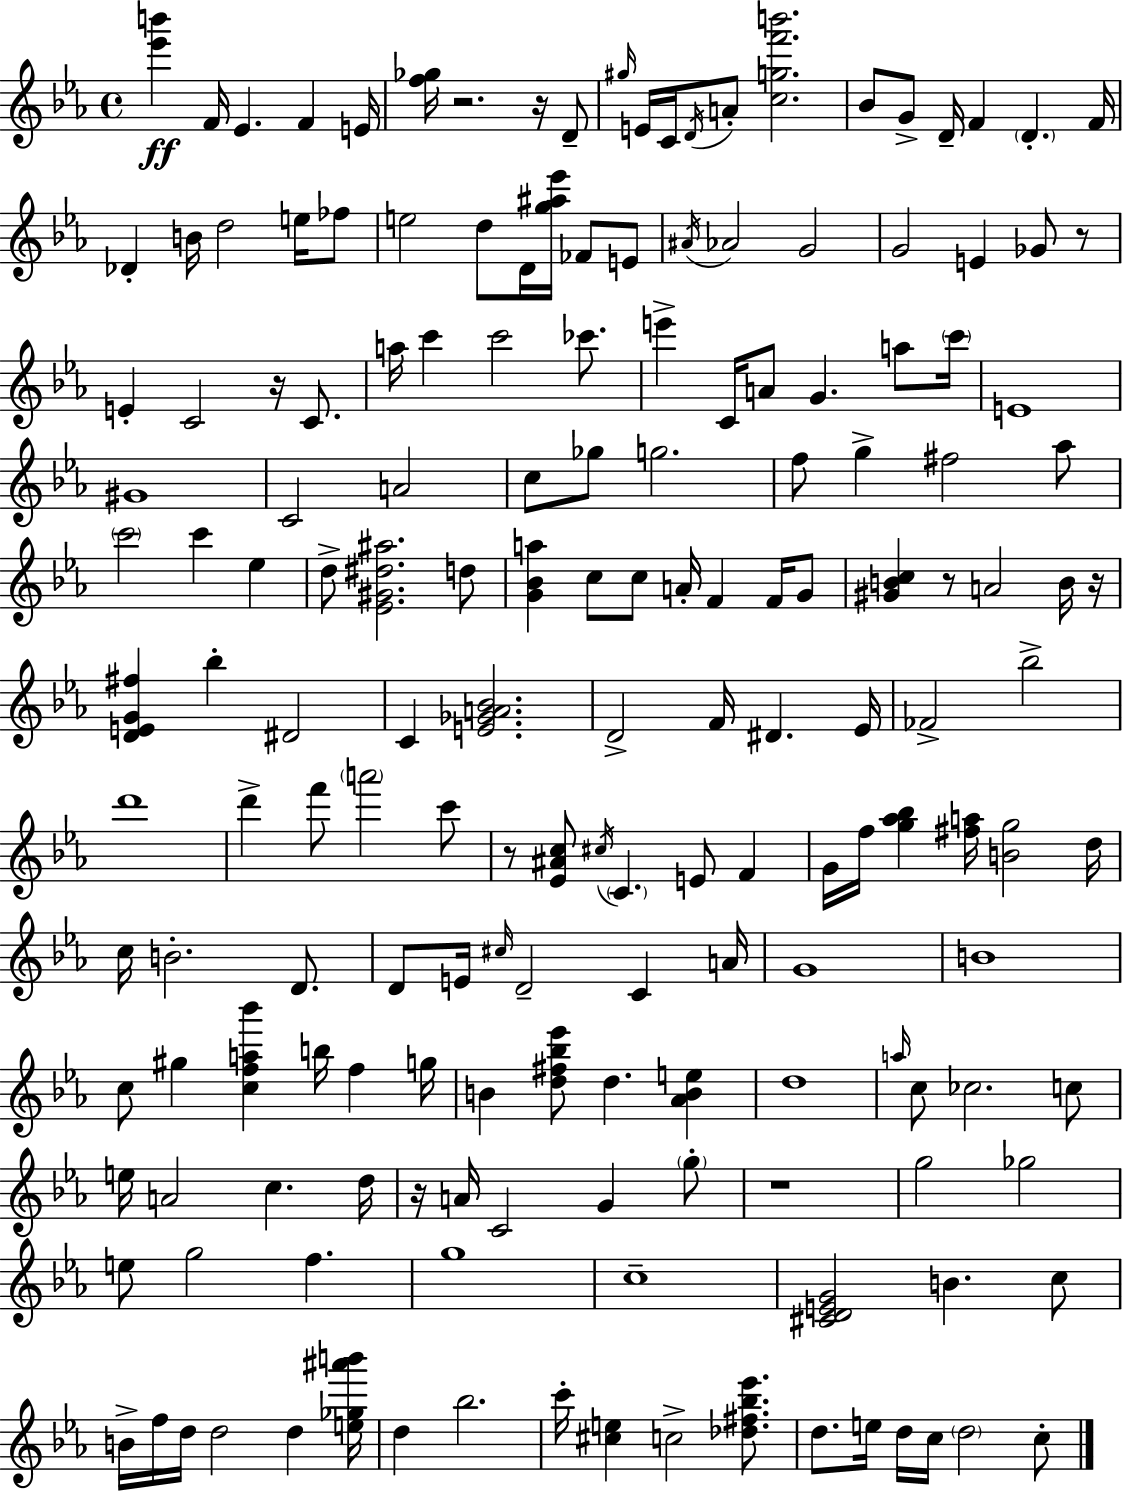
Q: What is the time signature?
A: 4/4